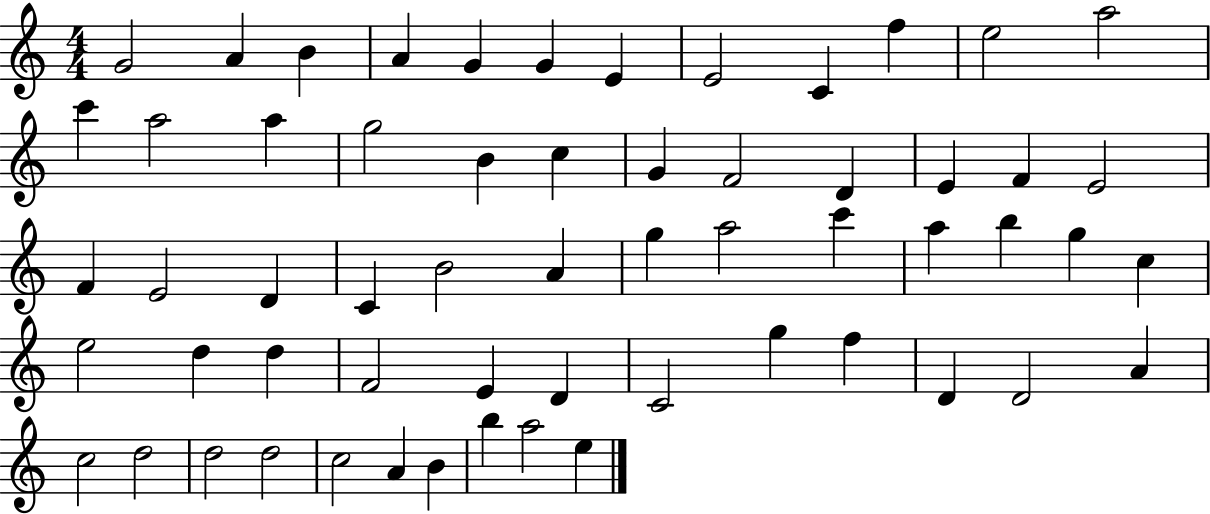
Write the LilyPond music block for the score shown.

{
  \clef treble
  \numericTimeSignature
  \time 4/4
  \key c \major
  g'2 a'4 b'4 | a'4 g'4 g'4 e'4 | e'2 c'4 f''4 | e''2 a''2 | \break c'''4 a''2 a''4 | g''2 b'4 c''4 | g'4 f'2 d'4 | e'4 f'4 e'2 | \break f'4 e'2 d'4 | c'4 b'2 a'4 | g''4 a''2 c'''4 | a''4 b''4 g''4 c''4 | \break e''2 d''4 d''4 | f'2 e'4 d'4 | c'2 g''4 f''4 | d'4 d'2 a'4 | \break c''2 d''2 | d''2 d''2 | c''2 a'4 b'4 | b''4 a''2 e''4 | \break \bar "|."
}